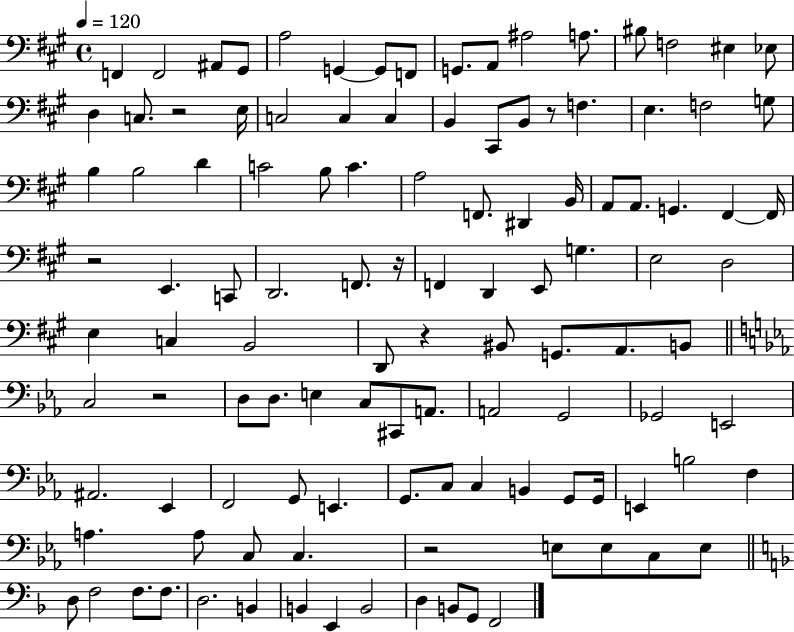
X:1
T:
M:C
L:1/8
Q:1/4=120
K:A clef=bass
=F,,2 =F,,4 ^A,, G,, | A,4 =G,,2- =G,, =F,, | =G,,3/2 A,, ^A,4 =A,3/2 | ^B, =F,4 ^E,2 _E, |
D,2 =C,3/2 z4 E,/2 | =C,4 =C,2 =C,2 | B,,2 C,, B,, z =F,3 | E,3 =F,4 =G, |
B,2 B,4 D2 | =C4 B, =C3 | A,4 =F,,3/2 ^D,,2 B,,/2 | A,, A,,3/2 =G,,3 F,,2- F,,/2 |
z4 E,,3 =C,, | D,,6 =F,,3/2 z/2 | =F,,2 D,,2 E,, =G,3 | E,4 D,4 |
E,2 =C,2 B,,4 | D,, z2 ^B,, =G,,3/2 A,,3/2 =B,, ||
K:Cm clef=bass
C,4 z4 | D, D,3/2 =E,2 C, ^C,, =A,,3/2 | =A,,4 G,,4 | _G,,4 =E,,4 |
^A,,6 E,,2 | F,,4 G,, =E,,3 | G,,3/2 C, C,2 =B,,2 G,, G,,/2 | =E,,2 =B,4 F,2 |
=A,3 =A, C, C,3 | z4 =E, =E, C, =E, ||
K:Dm clef=bass
D, F,4 F,3/2 F,3/2 | D,6 =B,,2 | =B,,2 E,,2 =B,,4 | D,2 =B,, G,, F,,4 |]